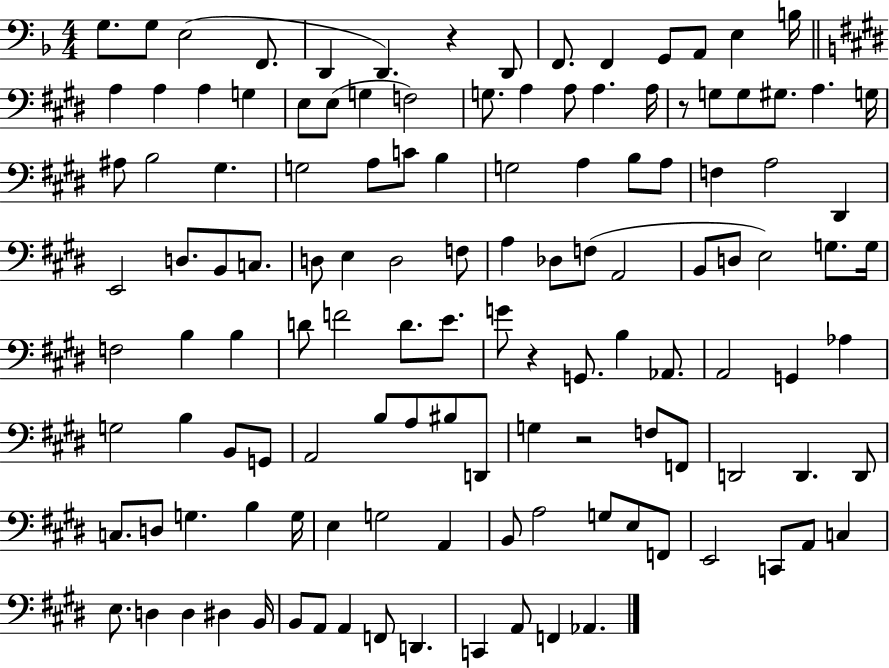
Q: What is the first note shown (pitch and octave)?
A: G3